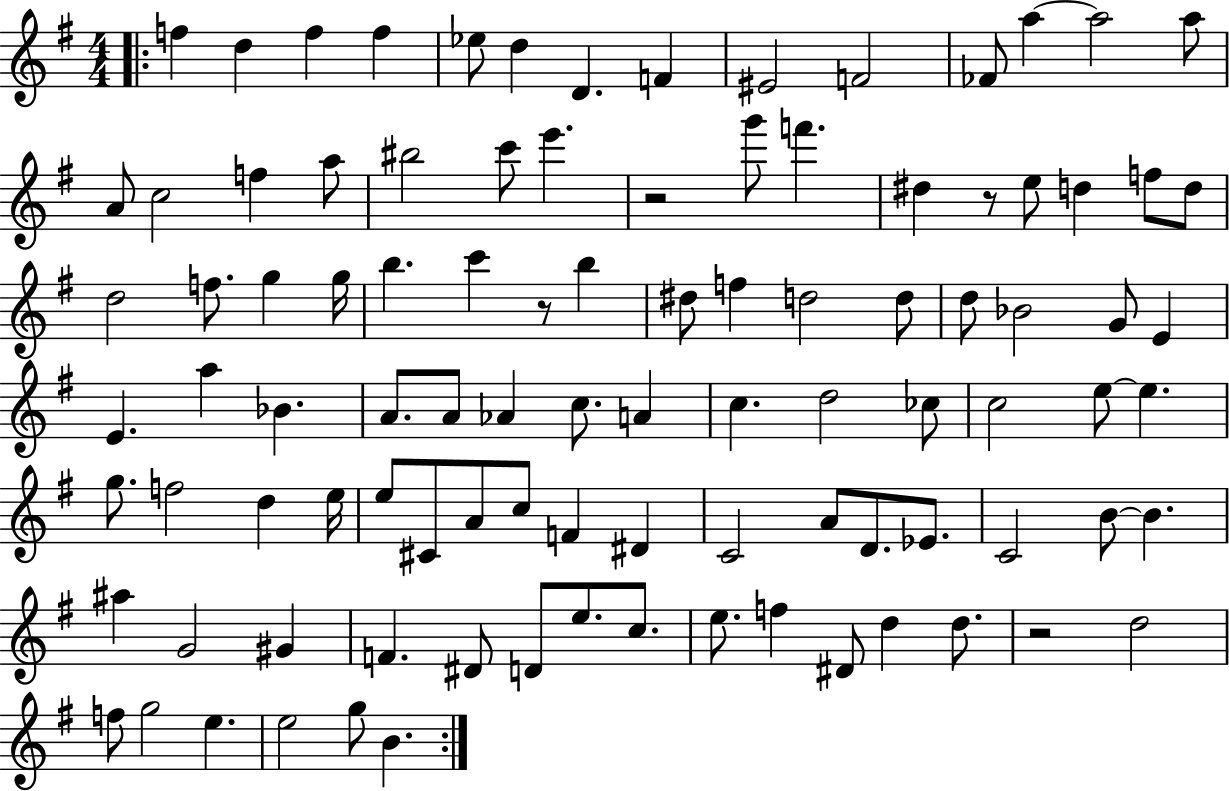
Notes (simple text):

F5/q D5/q F5/q F5/q Eb5/e D5/q D4/q. F4/q E#4/h F4/h Fb4/e A5/q A5/h A5/e A4/e C5/h F5/q A5/e B#5/h C6/e E6/q. R/h G6/e F6/q. D#5/q R/e E5/e D5/q F5/e D5/e D5/h F5/e. G5/q G5/s B5/q. C6/q R/e B5/q D#5/e F5/q D5/h D5/e D5/e Bb4/h G4/e E4/q E4/q. A5/q Bb4/q. A4/e. A4/e Ab4/q C5/e. A4/q C5/q. D5/h Cb5/e C5/h E5/e E5/q. G5/e. F5/h D5/q E5/s E5/e C#4/e A4/e C5/e F4/q D#4/q C4/h A4/e D4/e. Eb4/e. C4/h B4/e B4/q. A#5/q G4/h G#4/q F4/q. D#4/e D4/e E5/e. C5/e. E5/e. F5/q D#4/e D5/q D5/e. R/h D5/h F5/e G5/h E5/q. E5/h G5/e B4/q.